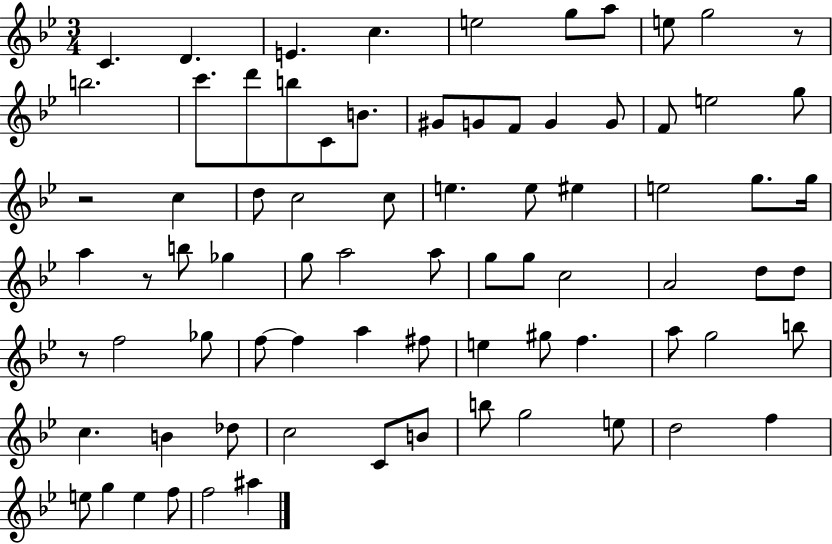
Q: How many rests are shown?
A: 4